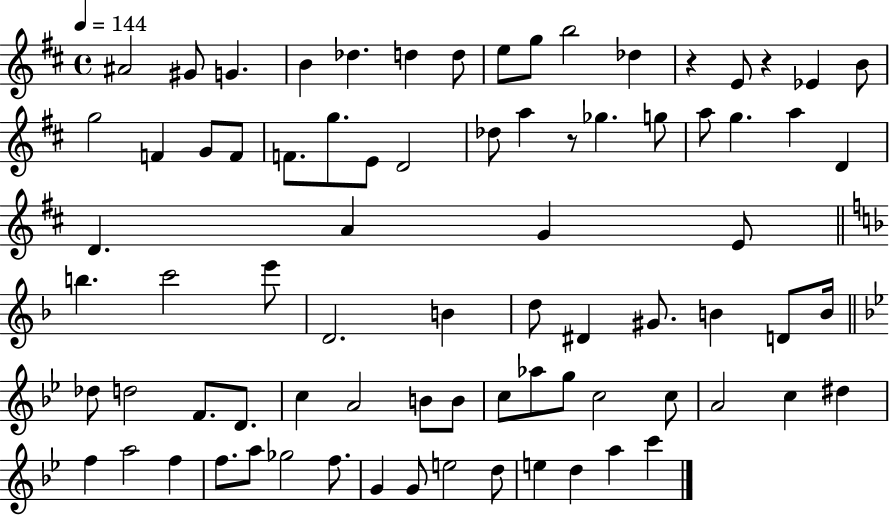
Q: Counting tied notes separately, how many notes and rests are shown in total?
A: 79